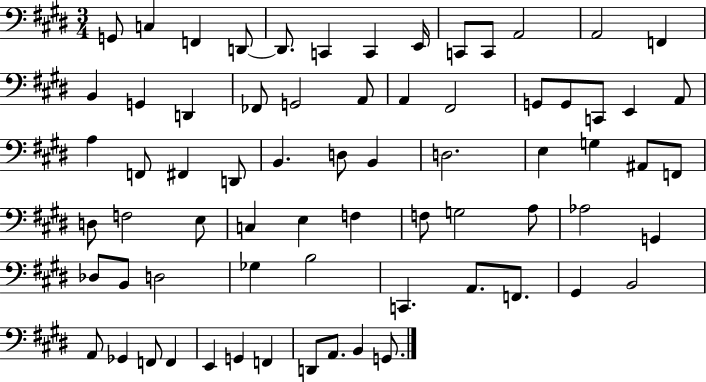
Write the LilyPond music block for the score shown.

{
  \clef bass
  \numericTimeSignature
  \time 3/4
  \key e \major
  g,8 c4 f,4 d,8~ | d,8. c,4 c,4 e,16 | c,8 c,8 a,2 | a,2 f,4 | \break b,4 g,4 d,4 | fes,8 g,2 a,8 | a,4 fis,2 | g,8 g,8 c,8 e,4 a,8 | \break a4 f,8 fis,4 d,8 | b,4. d8 b,4 | d2. | e4 g4 ais,8 f,8 | \break d8 f2 e8 | c4 e4 f4 | f8 g2 a8 | aes2 g,4 | \break des8 b,8 d2 | ges4 b2 | c,4. a,8. f,8. | gis,4 b,2 | \break a,8 ges,4 f,8 f,4 | e,4 g,4 f,4 | d,8 a,8. b,4 g,8. | \bar "|."
}